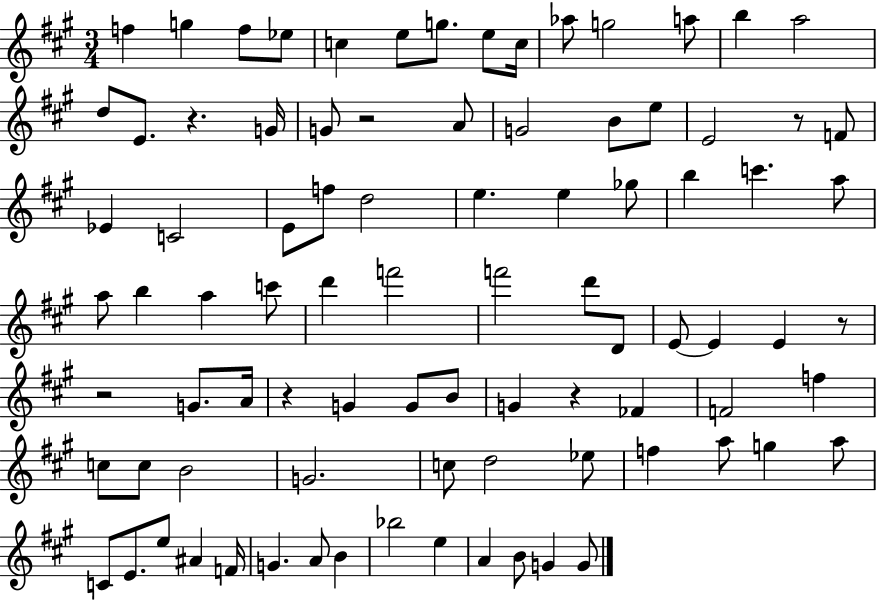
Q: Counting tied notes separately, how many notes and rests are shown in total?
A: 88